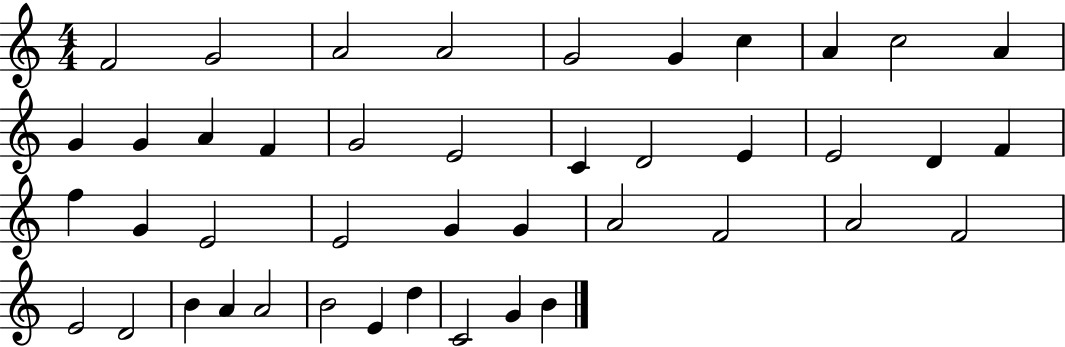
{
  \clef treble
  \numericTimeSignature
  \time 4/4
  \key c \major
  f'2 g'2 | a'2 a'2 | g'2 g'4 c''4 | a'4 c''2 a'4 | \break g'4 g'4 a'4 f'4 | g'2 e'2 | c'4 d'2 e'4 | e'2 d'4 f'4 | \break f''4 g'4 e'2 | e'2 g'4 g'4 | a'2 f'2 | a'2 f'2 | \break e'2 d'2 | b'4 a'4 a'2 | b'2 e'4 d''4 | c'2 g'4 b'4 | \break \bar "|."
}